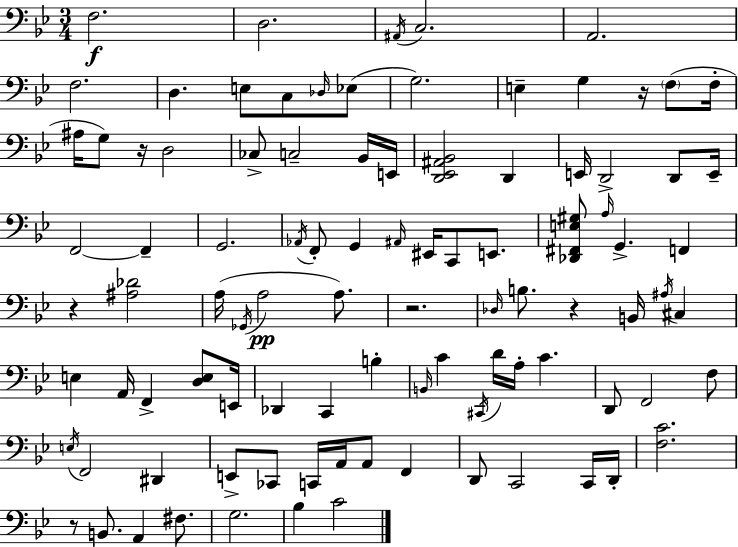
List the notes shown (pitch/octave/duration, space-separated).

F3/h. D3/h. {A#2/s} C3/h. A2/h. F3/h. D3/q. E3/e C3/e {Db3/s} Eb3/e G3/h. E3/q G3/q R/s F3/e F3/s A#3/s G3/e R/s D3/h Cb3/e C3/h Bb2/s E2/s [D2,Eb2,A#2,Bb2]/h D2/q E2/s D2/h D2/e E2/s F2/h F2/q G2/h. {Ab2/s} F2/e G2/q {A#2/s} E#2/s C2/e E2/e. [Db2,F#2,E3,G#3]/e {A3/s} G2/q. F2/q R/q [A#3,Db4]/h A3/s {Gb2/s} A3/h A3/e. R/h. {Db3/s} B3/e. R/q B2/s {A#3/s} C#3/q E3/q A2/s F2/q [D3,E3]/e E2/s Db2/q C2/q B3/q {B2/s} C4/q {C#2/s} D4/s A3/s C4/q. D2/e F2/h F3/e {E3/s} F2/h D#2/q E2/e Cb2/e C2/s A2/s A2/e F2/q D2/e C2/h C2/s D2/s [F3,C4]/h. R/e B2/e. A2/q F#3/e. G3/h. Bb3/q C4/h